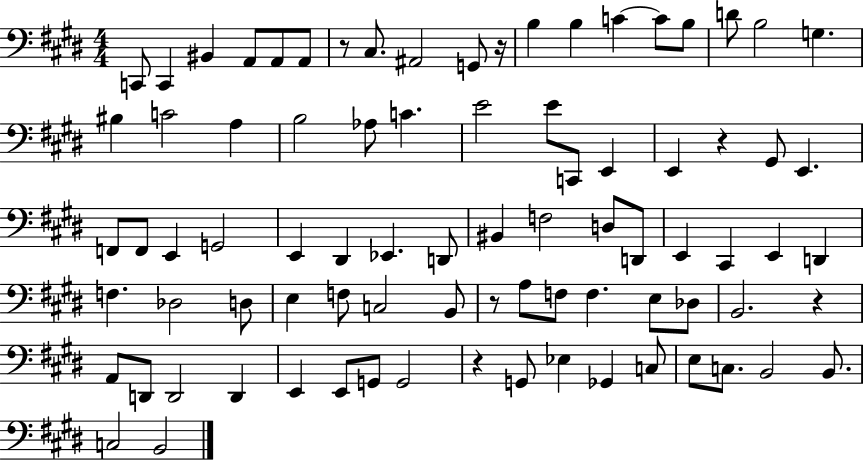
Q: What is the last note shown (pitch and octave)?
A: B2